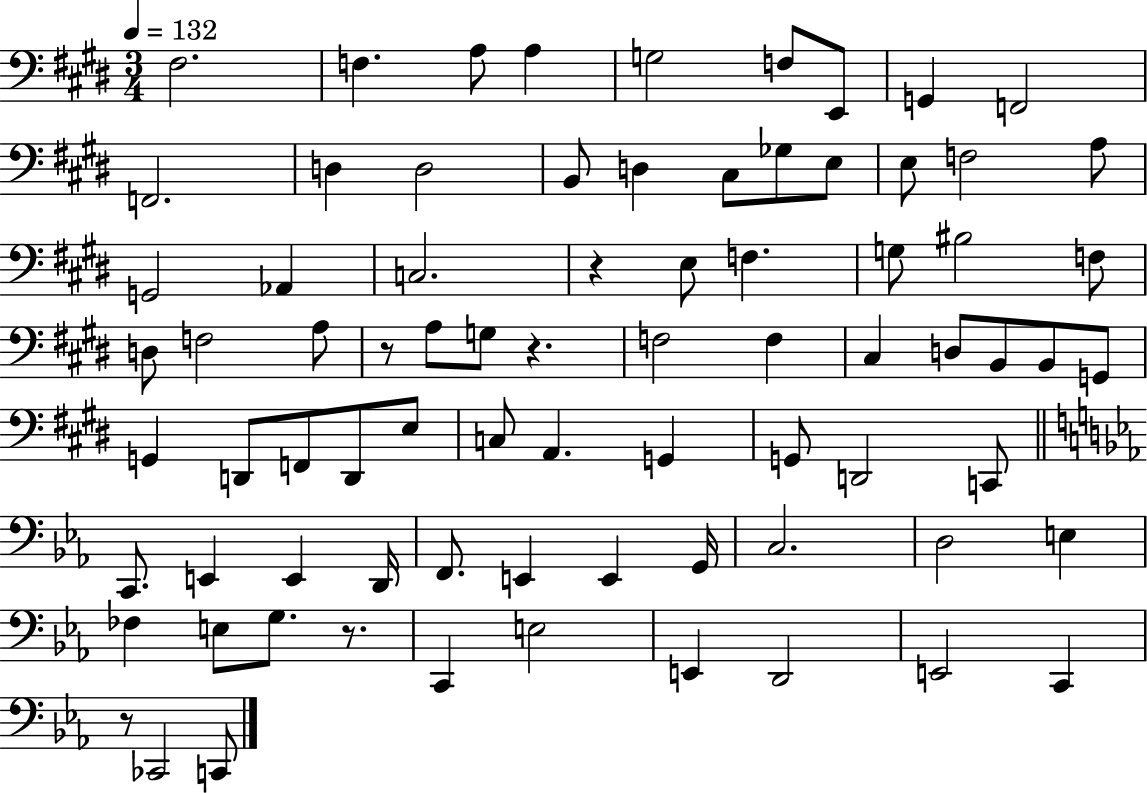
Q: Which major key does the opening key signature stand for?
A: E major